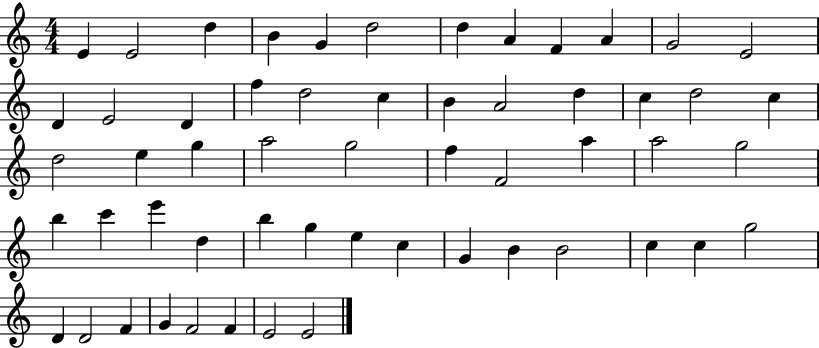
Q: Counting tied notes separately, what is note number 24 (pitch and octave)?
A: C5